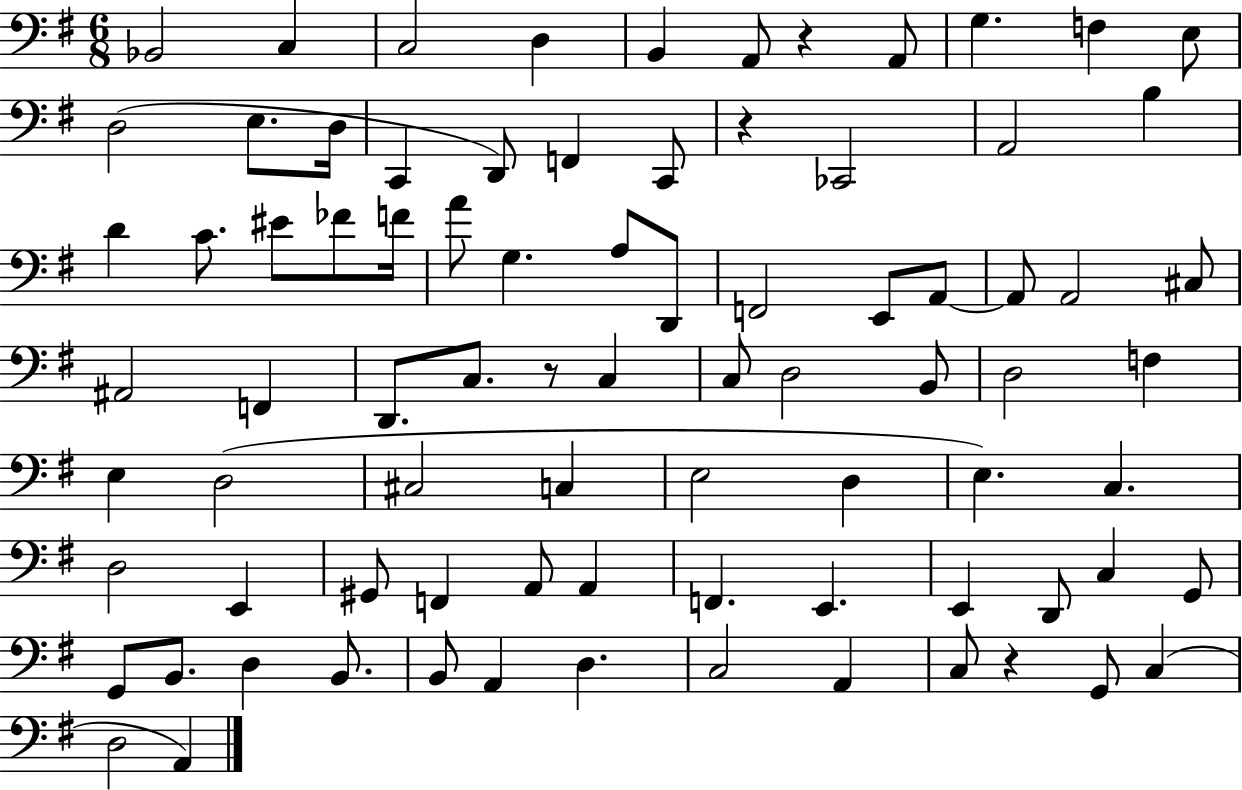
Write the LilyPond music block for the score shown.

{
  \clef bass
  \numericTimeSignature
  \time 6/8
  \key g \major
  bes,2 c4 | c2 d4 | b,4 a,8 r4 a,8 | g4. f4 e8 | \break d2( e8. d16 | c,4 d,8) f,4 c,8 | r4 ces,2 | a,2 b4 | \break d'4 c'8. eis'8 fes'8 f'16 | a'8 g4. a8 d,8 | f,2 e,8 a,8~ | a,8 a,2 cis8 | \break ais,2 f,4 | d,8. c8. r8 c4 | c8 d2 b,8 | d2 f4 | \break e4 d2( | cis2 c4 | e2 d4 | e4.) c4. | \break d2 e,4 | gis,8 f,4 a,8 a,4 | f,4. e,4. | e,4 d,8 c4 g,8 | \break g,8 b,8. d4 b,8. | b,8 a,4 d4. | c2 a,4 | c8 r4 g,8 c4( | \break d2 a,4) | \bar "|."
}